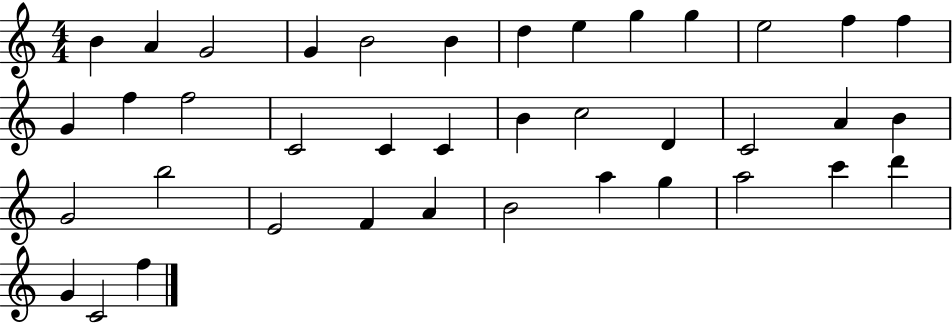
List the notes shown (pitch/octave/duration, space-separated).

B4/q A4/q G4/h G4/q B4/h B4/q D5/q E5/q G5/q G5/q E5/h F5/q F5/q G4/q F5/q F5/h C4/h C4/q C4/q B4/q C5/h D4/q C4/h A4/q B4/q G4/h B5/h E4/h F4/q A4/q B4/h A5/q G5/q A5/h C6/q D6/q G4/q C4/h F5/q